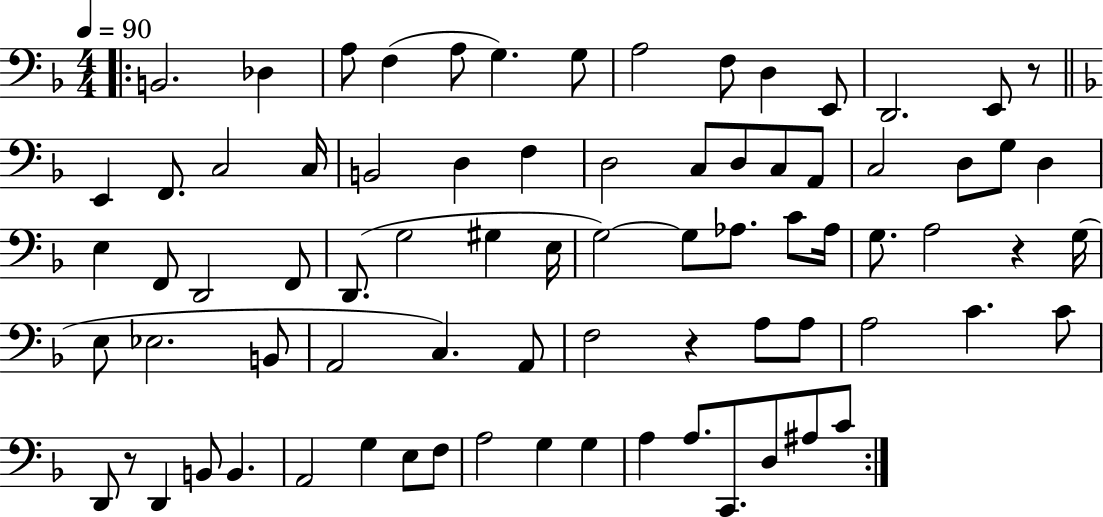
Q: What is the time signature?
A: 4/4